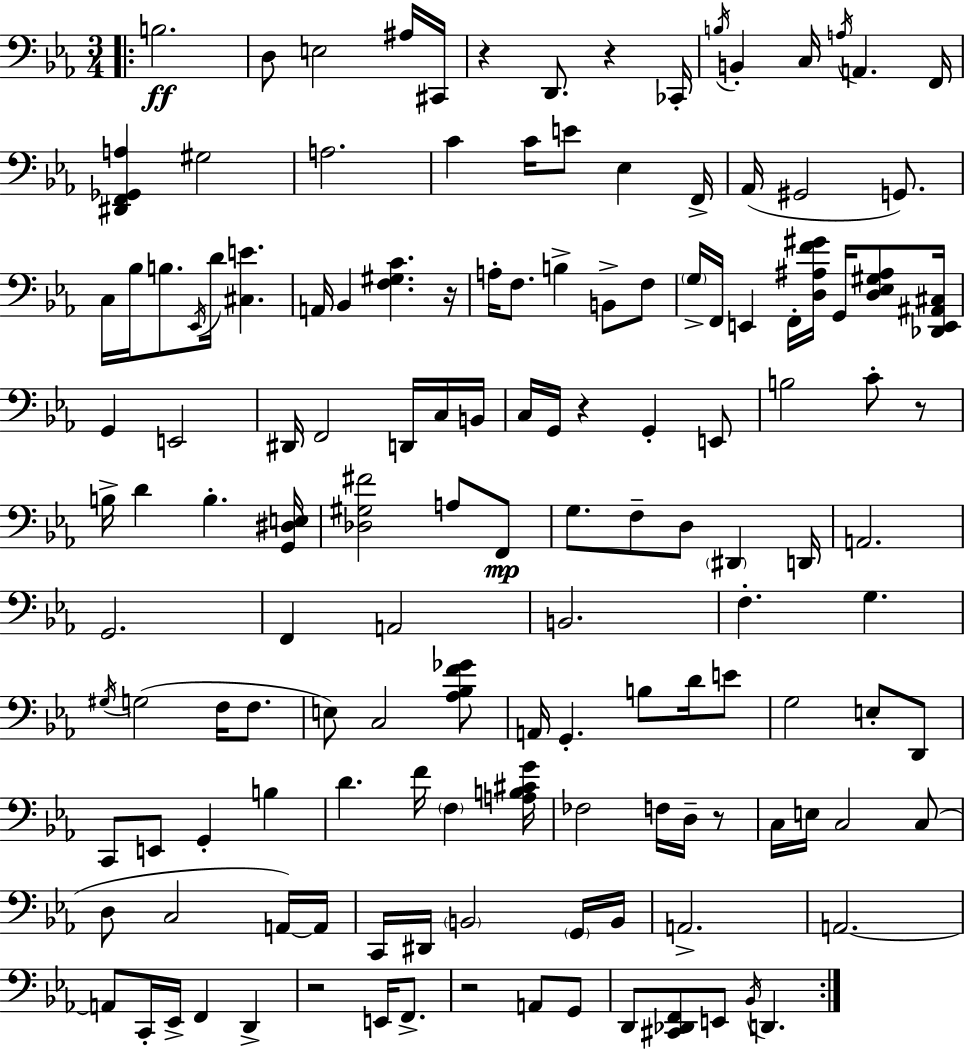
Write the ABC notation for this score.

X:1
T:
M:3/4
L:1/8
K:Eb clef=bass
|: !ff!=B,6 | D, =E,4 ^A,/2 ^C,,/2 | z2 D,,3/2 z2 ._C,,/2 | {/=B,/2} .=B,,2 C,/2 {/=A,/2} =A,,3 F,,/2 |
[^D,,F,,_G,,=A,]2 ^G,4 | =A,6 | C2 C/2 =E _E,2 !accent!F,,/2 | (A,,/2 ^G,,4 =G,,3/2) |
C,/2 B,/2 =B,3/2 {/E,,/2} D/2 [^C,=E]3 | =A,,/2 B,,2 [F,^G,C]3 z/2 | .=A,/2 F,3/2 !accent!=B,2 !accent!=B,, F, | !accent!G,/2 F,,/2 =E,,2 .F,,/2 [D,^A,F^G]/2 =G,,/2 [D,_E,^G,^A,] [_D,,=E,,^A,,^C,]/2 |
G,,2 =E,,4 | ^D,,/2 F,,4 =D,,/2 C,/2 =B,,/2 | C,/2 G,,/2 z2 .G,,2 =E,, | =B,4 .C z |
!accent!=B,/2 D2 .=B,3 [G,,^D,=E,]/2 | [_D,^G,^F]4 =A, !mp!=F,, | G,3/2 !tenuto!F, D, ^D,,2 =D,,/2 | =A,,6 |
G,,6 | F,,2 =A,,4 | =B,,6 | .F,3 G,3 |
{/^G,/2} (=G,4 F,/2 F,3/2 | =E,) C,4 [A,B,F_G] | =A,,/2 .G,,3 =B, D/2 =E | G,4 .=E, D,, |
C,, =E,, .G,,2 =B,2 | D3 F/2 F,2 [=A,=B,^CG]/2 | _F,4 =F,/2 !tenuto!D,/2 z | C,/2 =E,/2 C,4 (C, |
D, C,4 =A,,/2-) =A,,/2 | C,,/2 ^D,,/2 =B,,4 G,,/2 =B,,/2 | !accent!=A,,6 | =A,,6- |
=A,, .C,,/2 !accent!E,,/2 F,,2 !accent!D,,2 | z4 =E,,/2 !accent!F,,3/2 | z4 =A,, G,, | D,, [^C,,_D,,F,,] =E,, {/B,,/2} =D,,3 :|